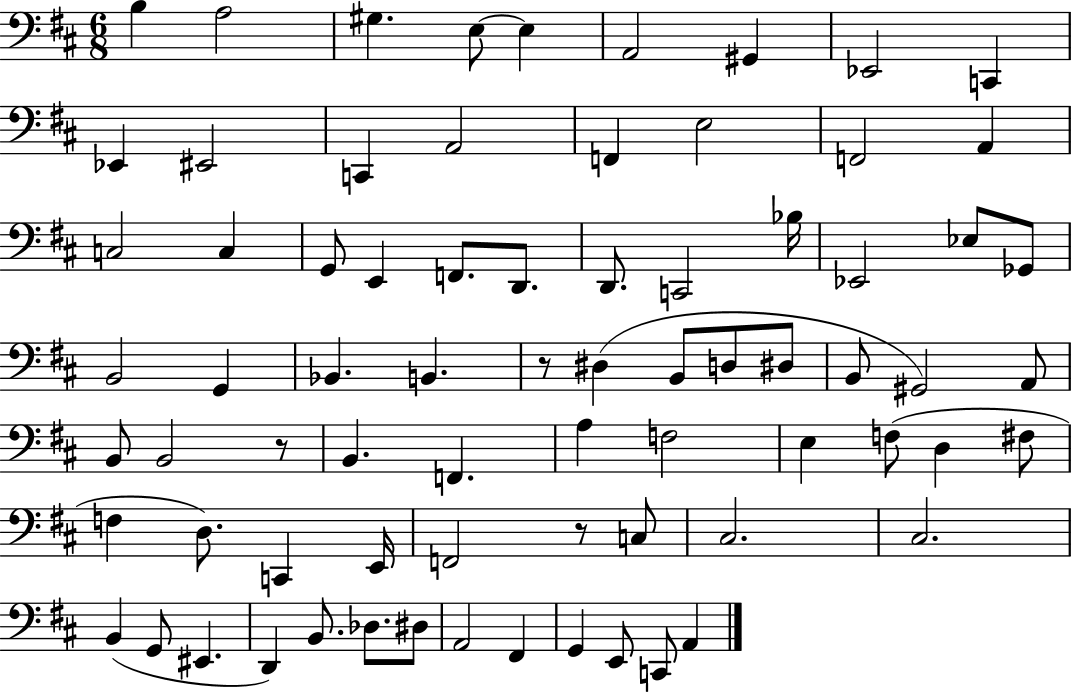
B3/q A3/h G#3/q. E3/e E3/q A2/h G#2/q Eb2/h C2/q Eb2/q E#2/h C2/q A2/h F2/q E3/h F2/h A2/q C3/h C3/q G2/e E2/q F2/e. D2/e. D2/e. C2/h Bb3/s Eb2/h Eb3/e Gb2/e B2/h G2/q Bb2/q. B2/q. R/e D#3/q B2/e D3/e D#3/e B2/e G#2/h A2/e B2/e B2/h R/e B2/q. F2/q. A3/q F3/h E3/q F3/e D3/q F#3/e F3/q D3/e. C2/q E2/s F2/h R/e C3/e C#3/h. C#3/h. B2/q G2/e E#2/q. D2/q B2/e. Db3/e. D#3/e A2/h F#2/q G2/q E2/e C2/e A2/q